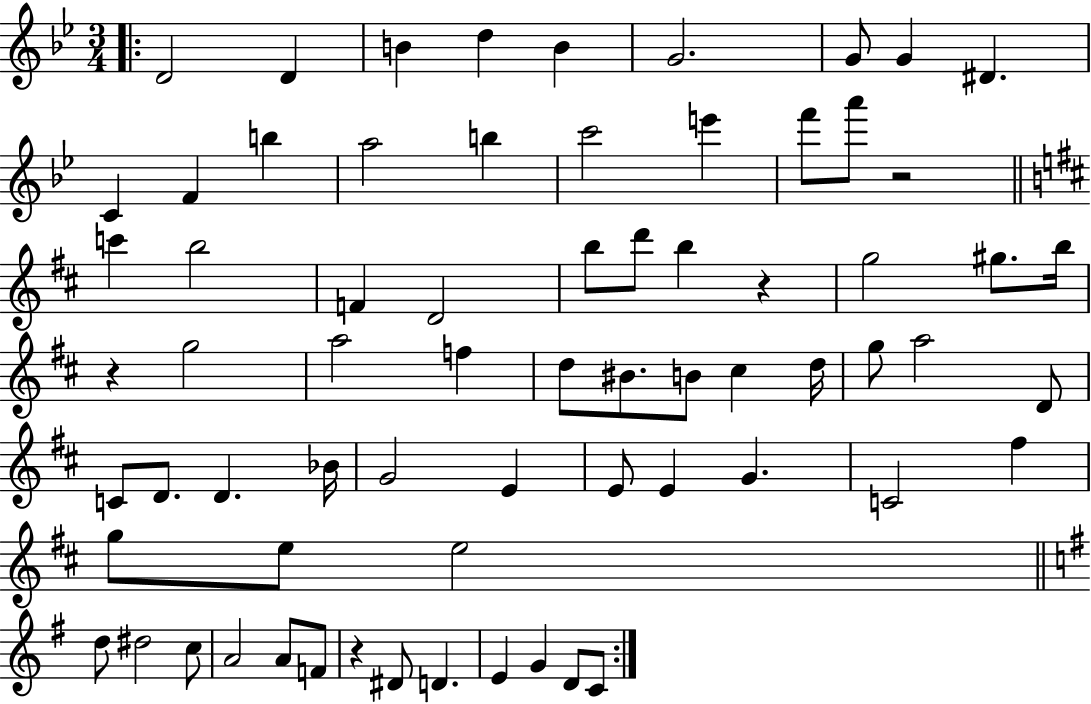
D4/h D4/q B4/q D5/q B4/q G4/h. G4/e G4/q D#4/q. C4/q F4/q B5/q A5/h B5/q C6/h E6/q F6/e A6/e R/h C6/q B5/h F4/q D4/h B5/e D6/e B5/q R/q G5/h G#5/e. B5/s R/q G5/h A5/h F5/q D5/e B#4/e. B4/e C#5/q D5/s G5/e A5/h D4/e C4/e D4/e. D4/q. Bb4/s G4/h E4/q E4/e E4/q G4/q. C4/h F#5/q G5/e E5/e E5/h D5/e D#5/h C5/e A4/h A4/e F4/e R/q D#4/e D4/q. E4/q G4/q D4/e C4/e